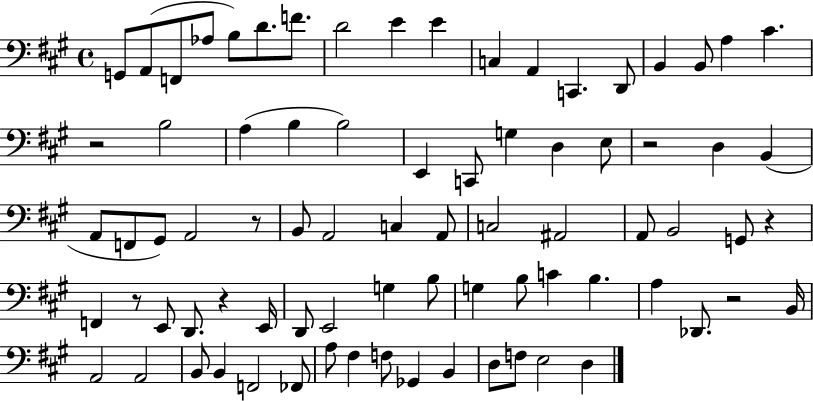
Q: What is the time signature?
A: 4/4